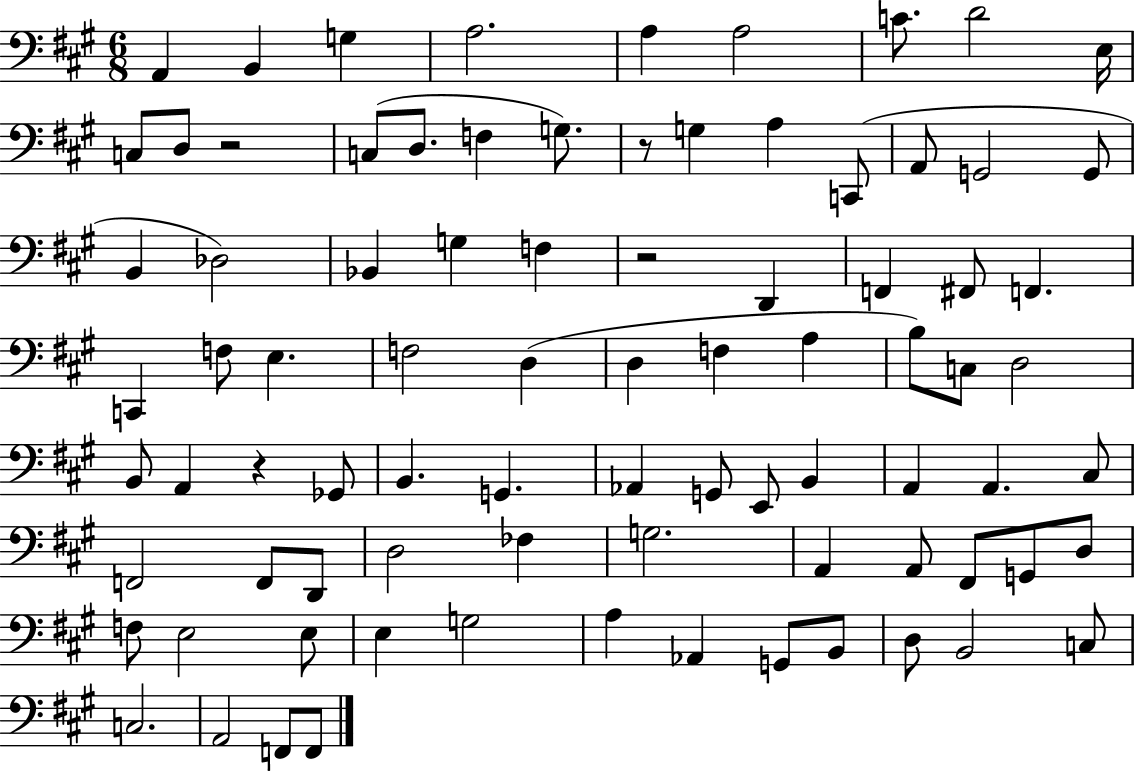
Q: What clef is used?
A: bass